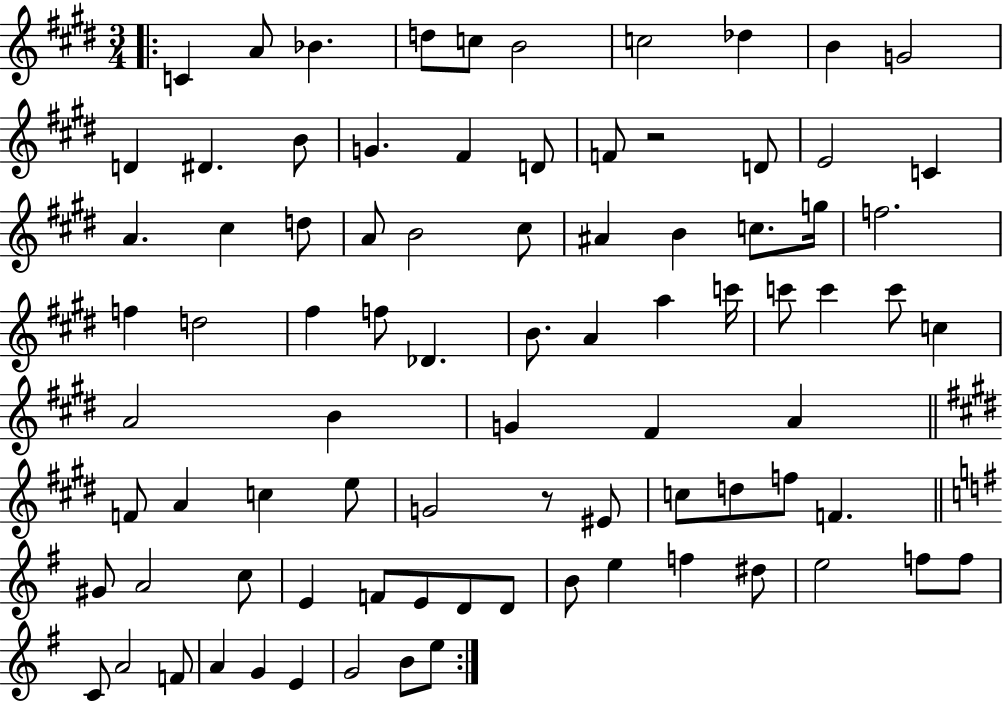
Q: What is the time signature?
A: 3/4